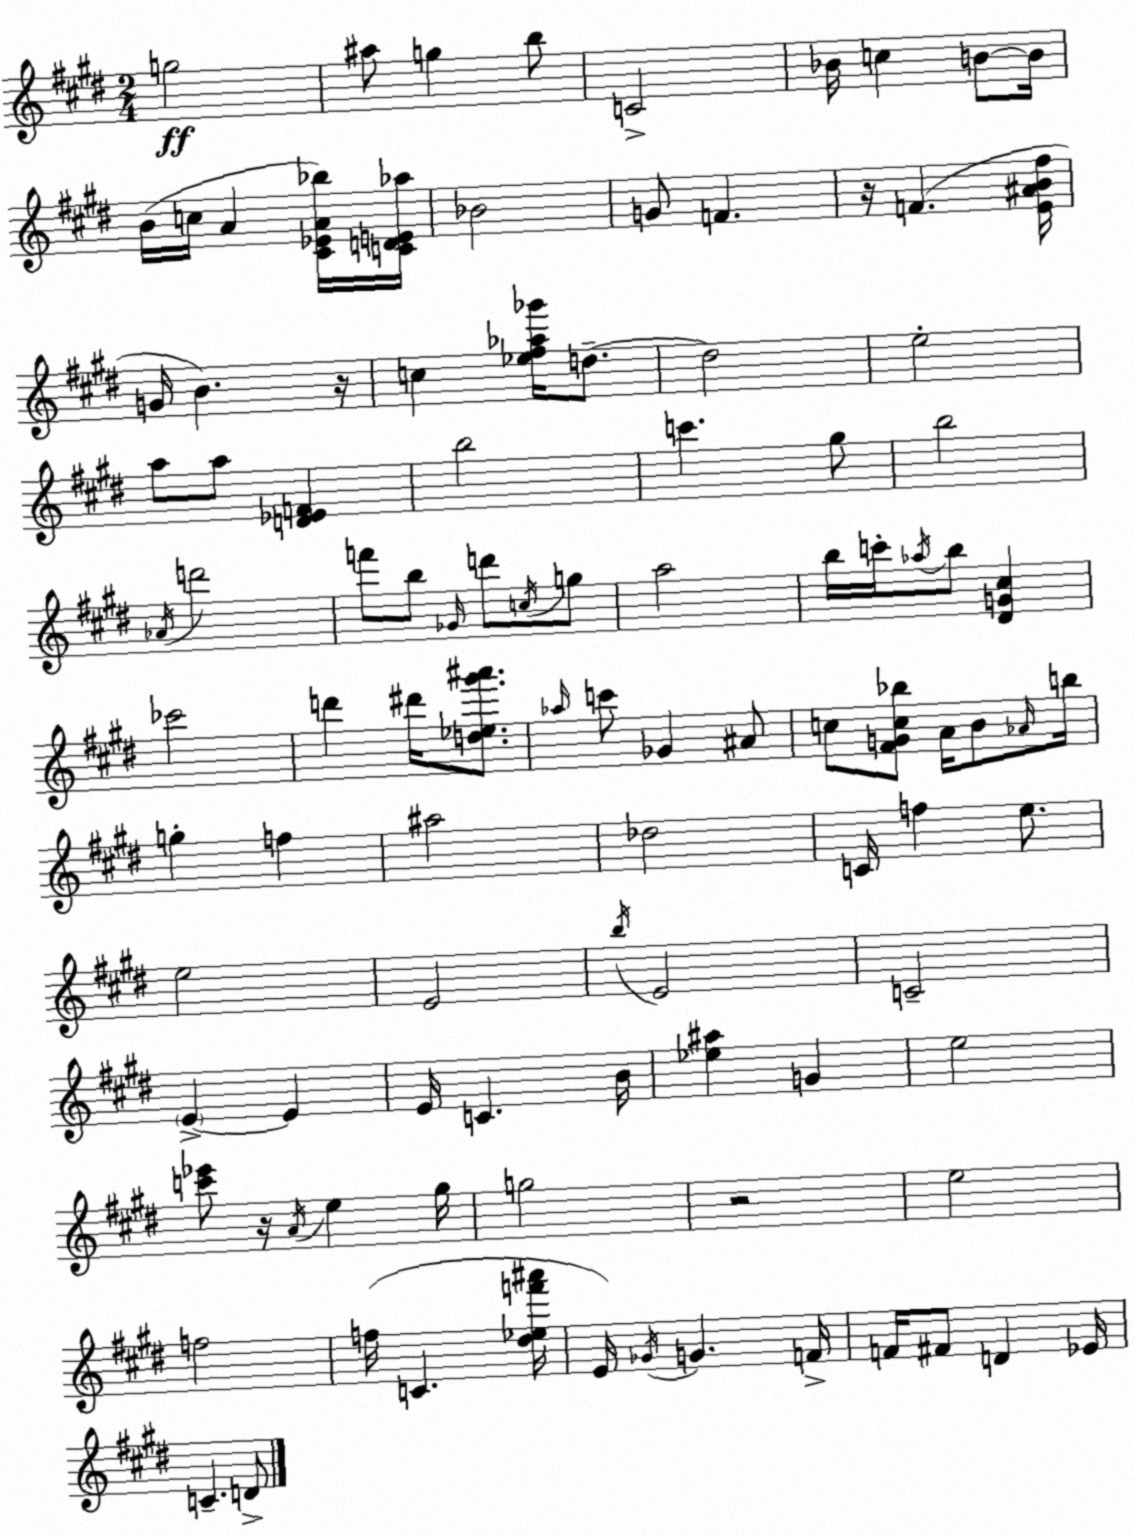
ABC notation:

X:1
T:
M:2/4
L:1/8
K:E
!ff!=g4 | ^a =g2 b | !accent!=C4 | _B/2 =c2 =B- =B/2 |
(B/2 =c/2 A2 [^C_EA_b]/2) [=C=D=E_a]/2 | _B4 | =G =F3 | z/2 (=F3 [E^AB^f]/2 |
=G/2 B3) z/2 | =c2 [_ef_a_g']/2 !tenuto!=d3/2- | =d4 | .e4 |
a a [=D_E=F]2 | b4 | =c'3 g | b4 |
{/_A/2} =d'4 | =f' b {_G/2} =d' {/=c/2} =g | a4 | b/2 .=c'/2 {/_a/2} b [D=G^c]2 |
_c'4 | =d'2 ^d'/2 [=d_eg'^a']3/2 | {_a/2} =c' _G2 ^A | =c [F=G=c_b] A/2 =B {_A/2} =b/2 |
.=g2 =f2 | ^a4 | _d4 | =C/2 =f2 e3/2 |
e4 | E4 | {/b/2} E4 | !tenuto!=C4 |
!accent!E2- E2 | E/2 =C3 B/2 | [_e^a]2 =G2 | e4 |
[=c'_e'] z/2 {/A/2} =e2 g/2 | =g4 | z4 | e4 |
=f4 | (=f/2 =C3 [d_e=f'^a']/2 | E/2) {/_G/2} =G3 !accent!=F/2 | =F/2 ^F =D2 _E/2 |
!tenuto!=C3 !accent!=D |]